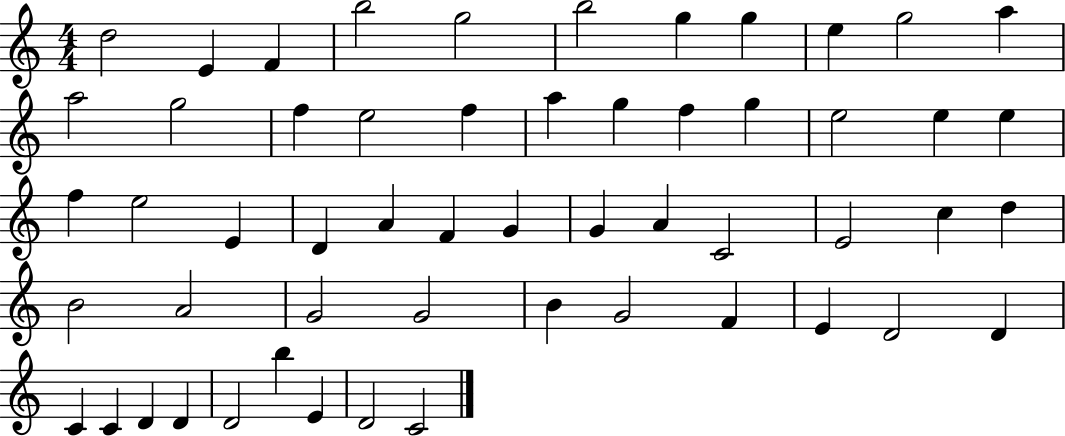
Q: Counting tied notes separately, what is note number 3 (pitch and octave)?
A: F4